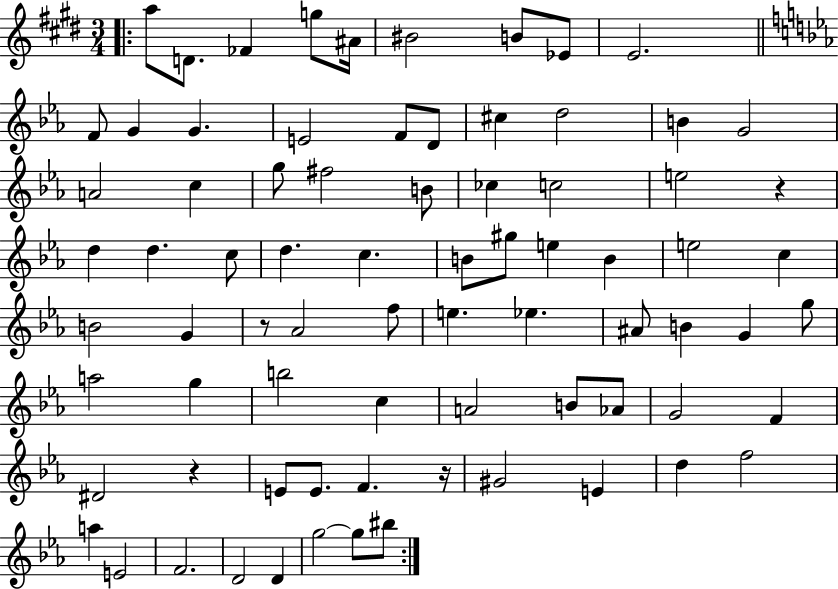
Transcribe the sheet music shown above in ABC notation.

X:1
T:
M:3/4
L:1/8
K:E
|: a =D3/2 _F2 =g ^A/2 | ^B4 =B _E | E6 ||
K:Eb
F G2 G3 | =E4 F D | ^c2 d4 | =B2 G4 |
=A4 c2 | g ^f4 =B | _c2 =c4 | =e4 z2 |
d2 d3 c | d3 c3 | =B ^g =e2 =B2 | =e4 c2 |
=B4 G2 | z A4 f | =e3 _e3 | ^A =B2 G2 g |
=a4 g2 | =b4 c2 | =A4 =B _A | G4 F2 |
^D4 z2 | =E =E3/2 F3 z/2 | ^G4 =E2 | d2 f4 |
=a2 =E4 | F6 | D4 D2 | g4- g ^b :|